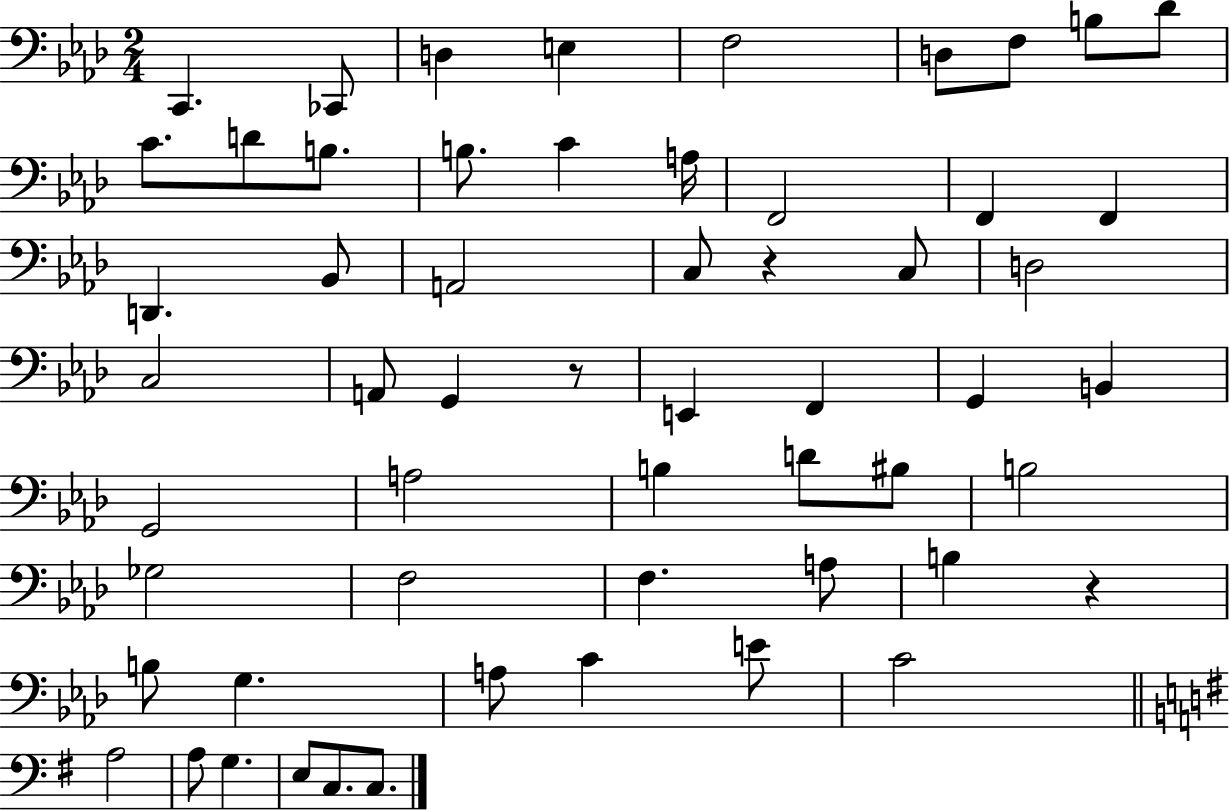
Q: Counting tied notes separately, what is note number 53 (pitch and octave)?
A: C3